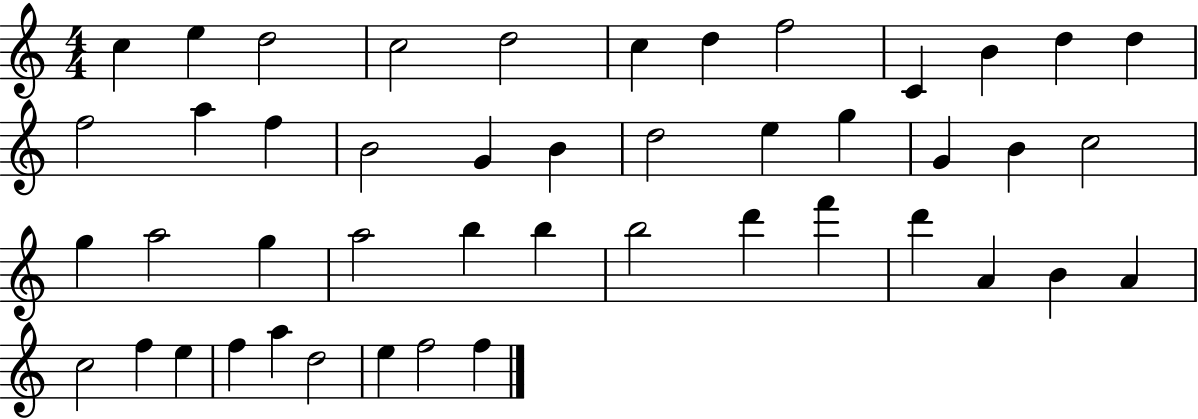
X:1
T:
M:4/4
L:1/8
K:C
c2 e2 d4 | c4 d4 | c2 d2 f4 | C2 B2 d2 d2 |
f4 a2 f2 | B4 G2 B2 | d4 e2 g2 | G2 B2 c4 |
g2 a4 g2 | a4 b2 b2 | b4 d'2 f'2 | d'2 A2 B2 A2 |
c4 f2 e2 | f2 a2 d4 | e2 f4 f2 |]